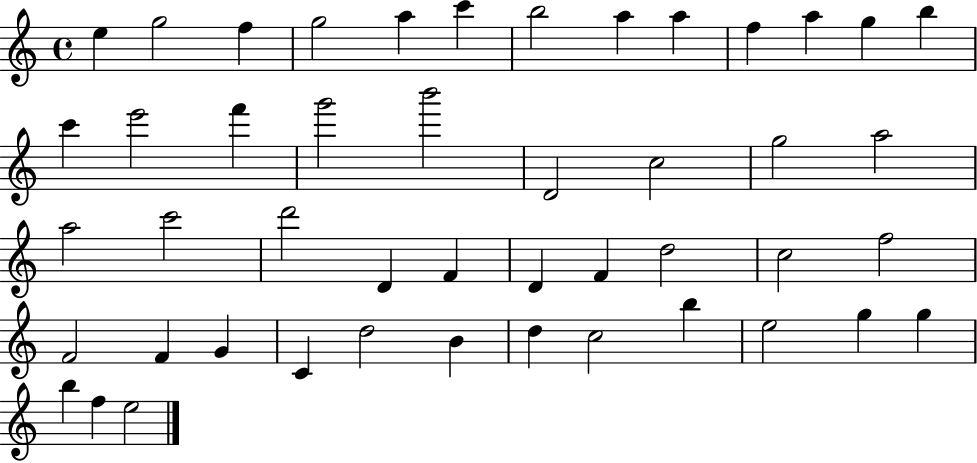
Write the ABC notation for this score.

X:1
T:
M:C
L:1/8
K:C
e2 g4 f2 | g4 a2 c'2 | b4 a2 a2 | f2 a2 g2 b2 |
c'2 e'4 f'2 | g'4 b'4 | D4 c4 | g4 a4 |
a4 c'4 | d'4 D2 F2 | D2 F2 d4 | c4 f4 |
F4 F2 G2 | C2 d4 B2 | d2 c4 b2 | e4 g2 g2 |
b2 f2 e4 |]